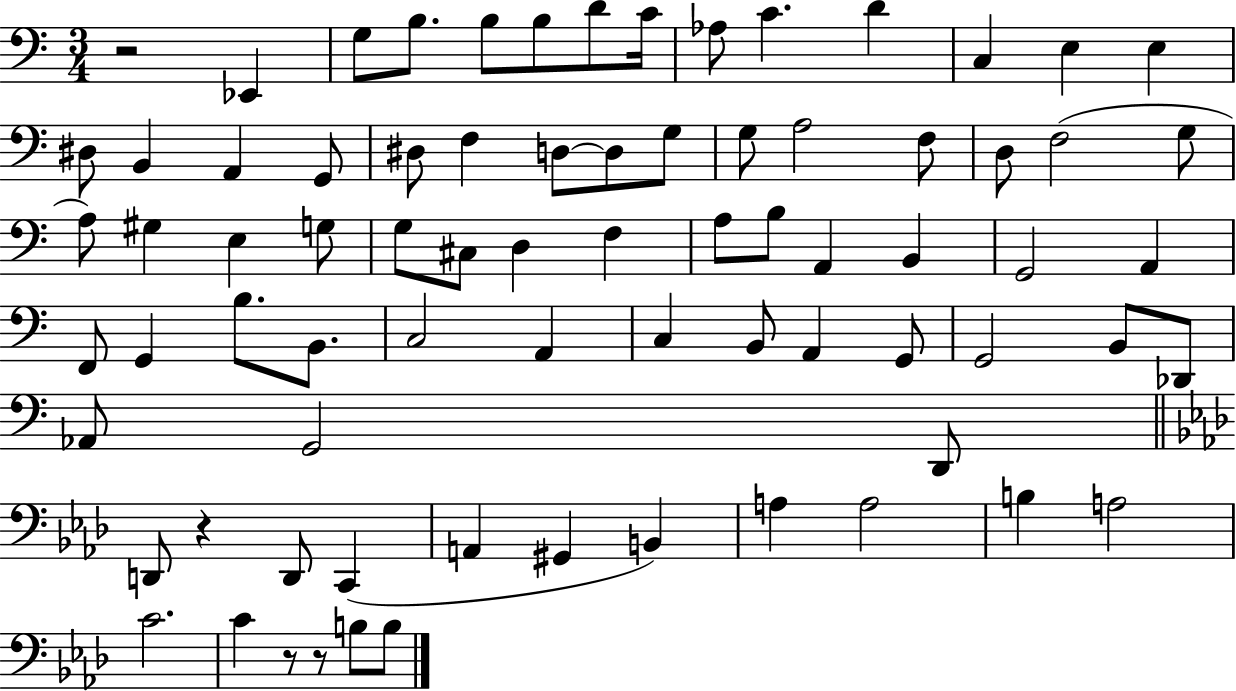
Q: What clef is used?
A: bass